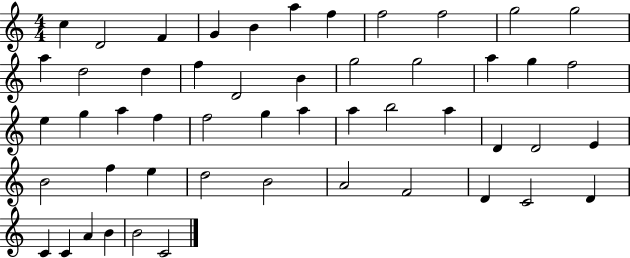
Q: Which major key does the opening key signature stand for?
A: C major